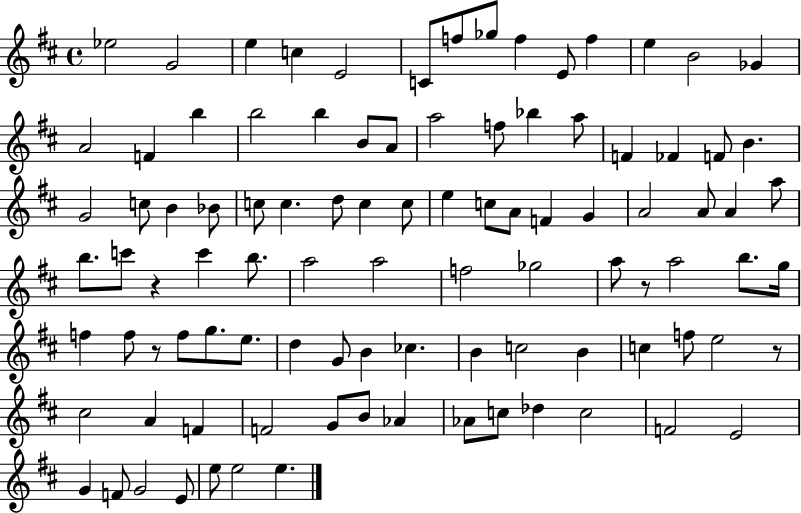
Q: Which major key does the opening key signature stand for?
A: D major